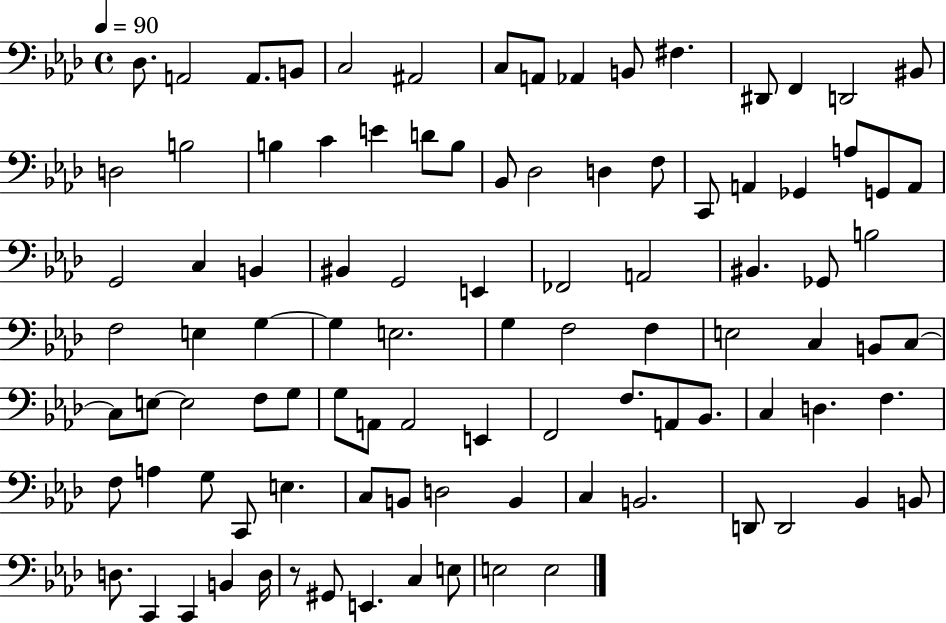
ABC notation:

X:1
T:
M:C
L:1/8
Q:1/4=90
K:Ab clef=bass
D,3/2 =A,,4 =A,,3/2 =B,, | C,4 ^A,,4 | C, =A,, _A,,2 =B,, ^F,3 | ^D,, F,,2 =D,,4 ^B,, |
=D,4 =B,4 | =B,2 C2 =E2 =D =B, | B,, D,4 =D,2 F, | C,, =A,,2 _G,,2 =A, =G,, =A,, |
G,,4 C,2 =B,,2 | ^B,,2 G,,4 =E,,2 | _F,,4 =A,,4 | ^B,,3 _G,, =B,4 |
F,4 =E,2 G,2- | G,2 =E,6 | G,2 F,4 F,2 | =E,4 C,2 =B,, C,- |
C, =E,- =E,4 F, G, | G, =A,, =A,,4 =E,,2 | F,,4 F,3/2 =A,, B,,3/2 | C,2 =D,3 F,3 |
F, =A,2 G, C,, =E,3 | C, =B,, =D,4 =B,,2 | C,2 =B,,6 | =D,, =D,,4 B,,2 =B,, |
=D,3/2 C,,2 C,,2 =B,,2 =D,/2 | z ^G,, =E,,3 C,2 =E, | =E,4 =E,4 |]